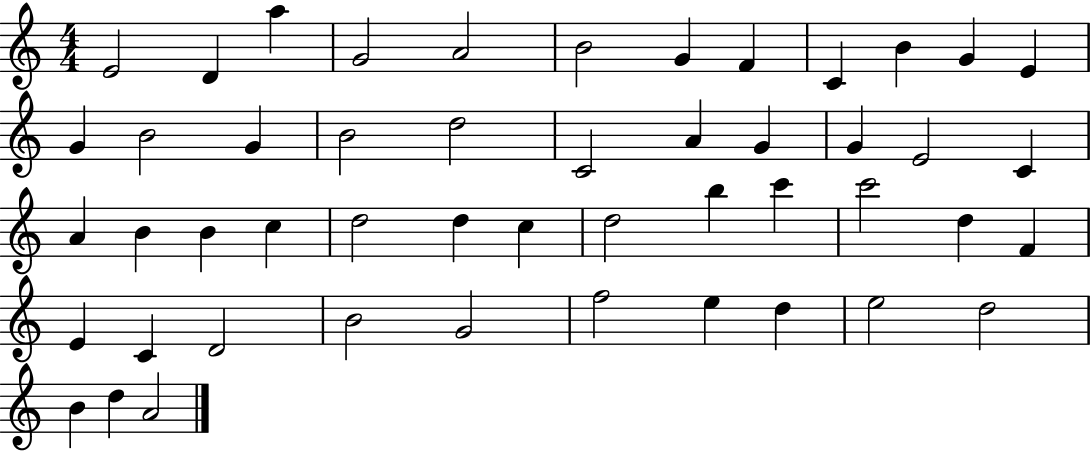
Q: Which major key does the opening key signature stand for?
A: C major